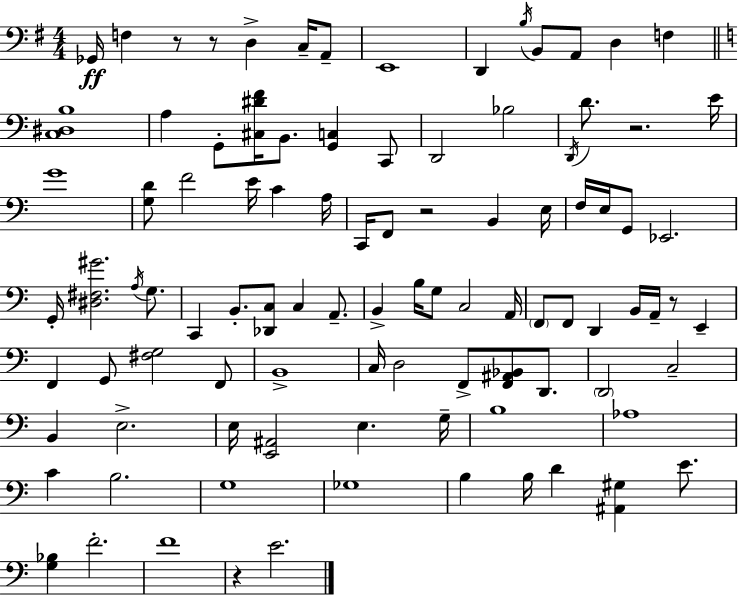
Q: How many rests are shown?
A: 6